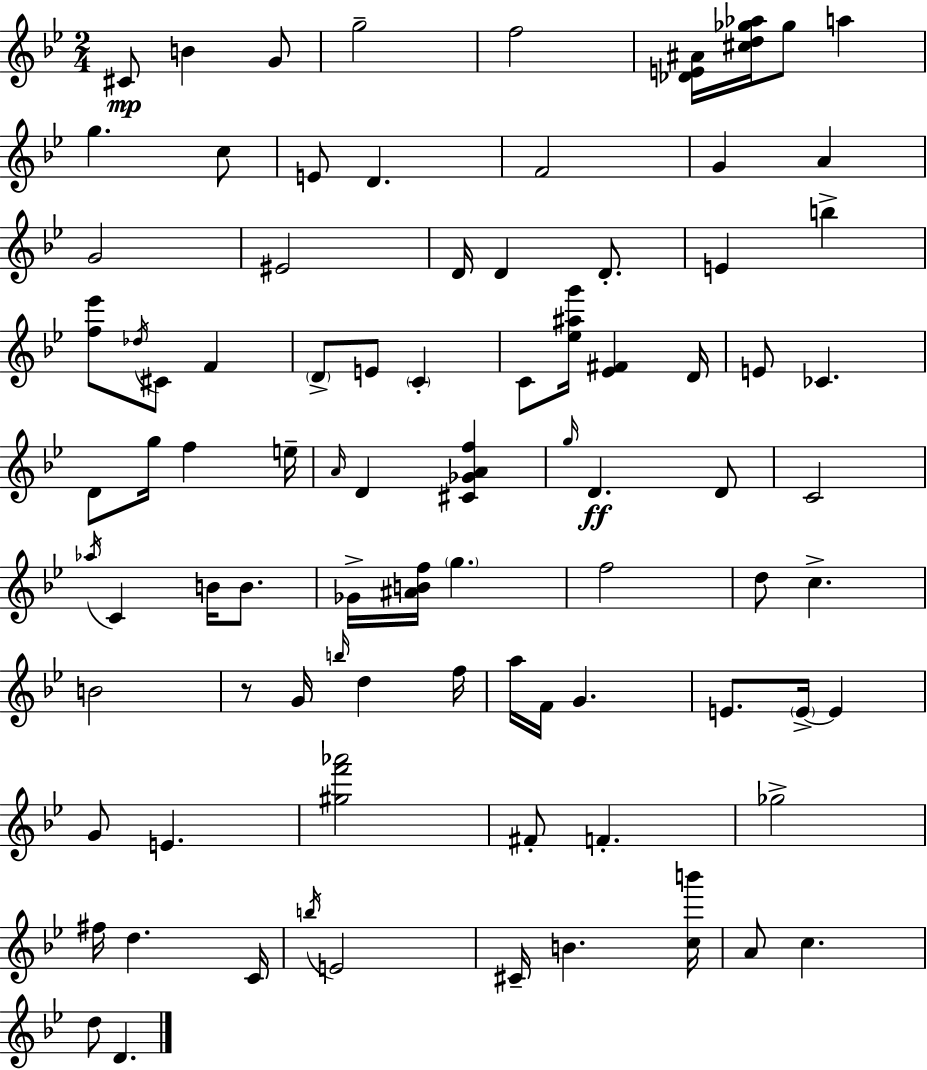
{
  \clef treble
  \numericTimeSignature
  \time 2/4
  \key bes \major
  cis'8\mp b'4 g'8 | g''2-- | f''2 | <des' e' ais'>16 <cis'' d'' ges'' aes''>16 ges''8 a''4 | \break g''4. c''8 | e'8 d'4. | f'2 | g'4 a'4 | \break g'2 | eis'2 | d'16 d'4 d'8.-. | e'4 b''4-> | \break <f'' ees'''>8 \acciaccatura { des''16 } cis'8 f'4 | \parenthesize d'8-> e'8 \parenthesize c'4-. | c'8 <ees'' ais'' g'''>16 <ees' fis'>4 d'16 | e'8 ces'4. | \break d'8 g''16 f''4 e''16-- | \grace { a'16 } d'4 <cis' ges' a' f''>4 | \grace { g''16 }\ff d'4. d'8 | c'2 | \break \acciaccatura { aes''16 } c'4 b'16 b'8. | ges'16-> <ais' b' f''>16 \parenthesize g''4. | f''2 | d''8 c''4.-> | \break b'2 | r8 g'16 \grace { b''16 } d''4 f''16 | a''16 f'16 g'4. | e'8. \parenthesize e'16->~ e'4 | \break g'8 e'4. | <gis'' f''' aes'''>2 | fis'8-. f'4.-. | ges''2-> | \break fis''16 d''4. c'16 | \acciaccatura { b''16 } e'2 | cis'16-- b'4. <c'' b'''>16 | a'8 c''4. | \break d''8 d'4. | \bar "|."
}